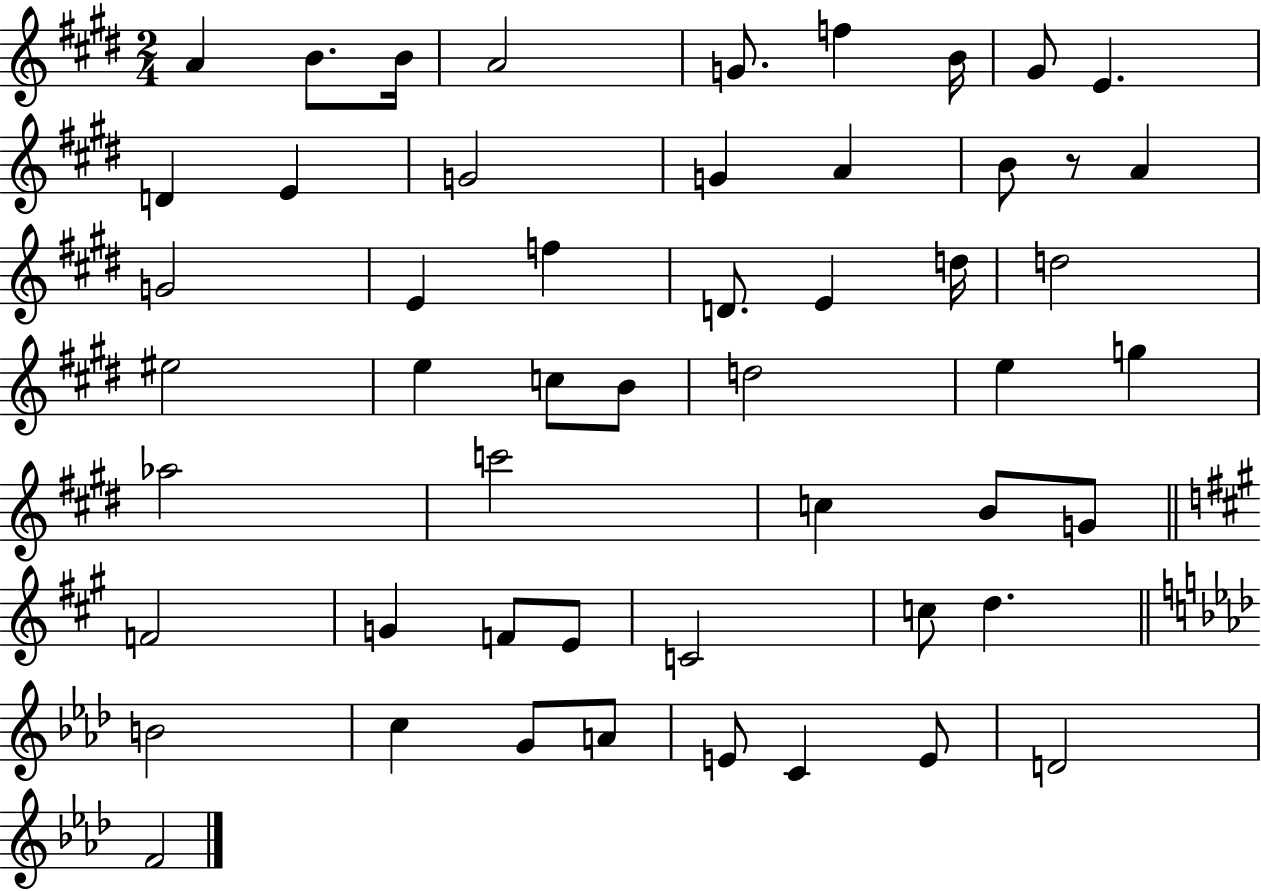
A4/q B4/e. B4/s A4/h G4/e. F5/q B4/s G#4/e E4/q. D4/q E4/q G4/h G4/q A4/q B4/e R/e A4/q G4/h E4/q F5/q D4/e. E4/q D5/s D5/h E#5/h E5/q C5/e B4/e D5/h E5/q G5/q Ab5/h C6/h C5/q B4/e G4/e F4/h G4/q F4/e E4/e C4/h C5/e D5/q. B4/h C5/q G4/e A4/e E4/e C4/q E4/e D4/h F4/h